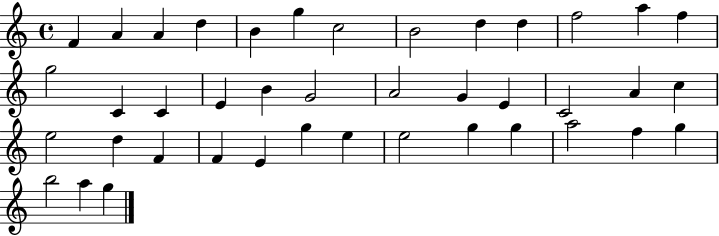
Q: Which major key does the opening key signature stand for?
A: C major